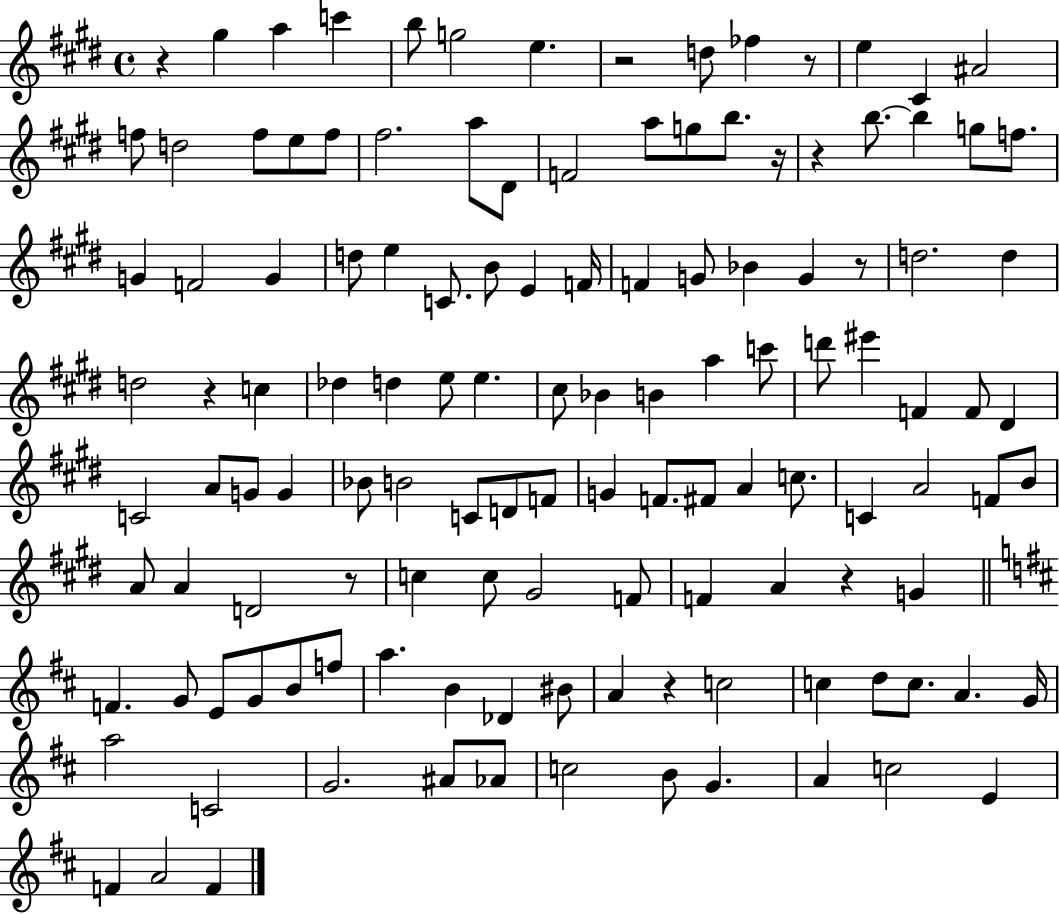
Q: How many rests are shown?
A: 10